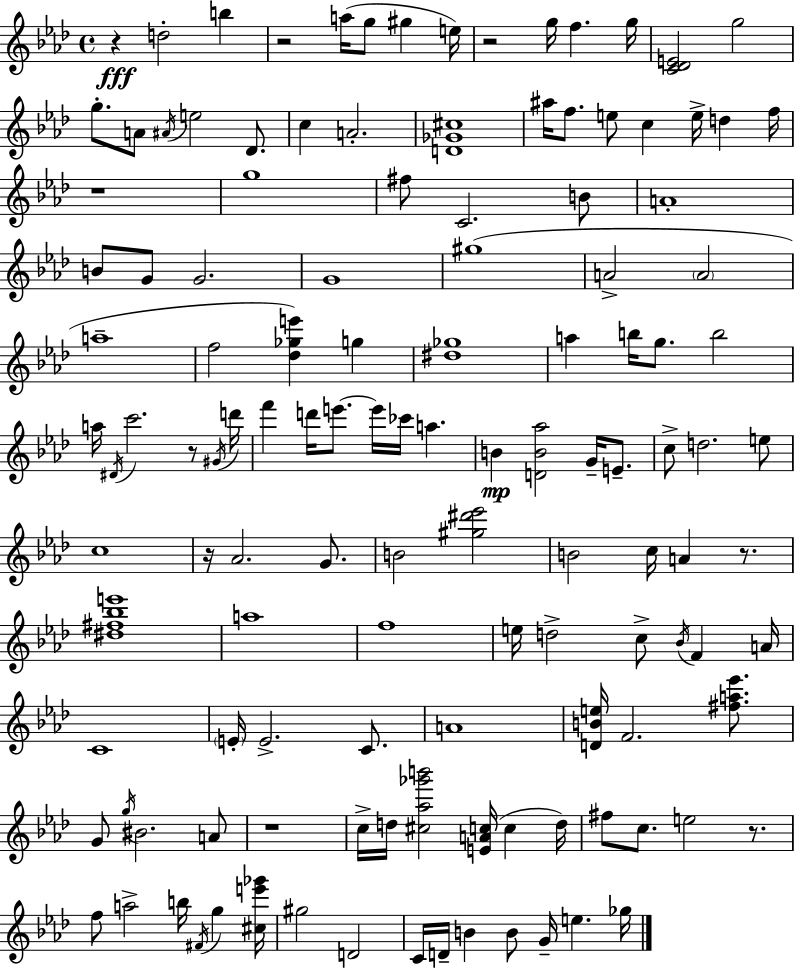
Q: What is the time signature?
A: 4/4